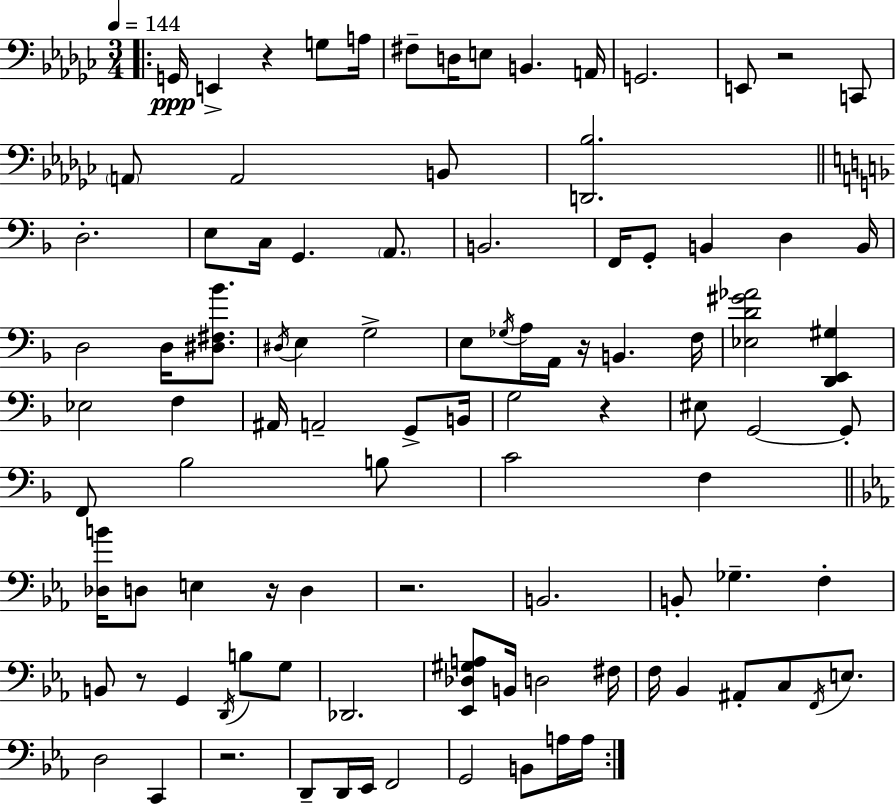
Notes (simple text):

G2/s E2/q R/q G3/e A3/s F#3/e D3/s E3/e B2/q. A2/s G2/h. E2/e R/h C2/e A2/e A2/h B2/e [D2,Bb3]/h. D3/h. E3/e C3/s G2/q. A2/e. B2/h. F2/s G2/e B2/q D3/q B2/s D3/h D3/s [D#3,F#3,Bb4]/e. {D#3/s} E3/q G3/h E3/e {Gb3/s} A3/s A2/s R/s B2/q. F3/s [Eb3,D4,G#4,Ab4]/h [D2,E2,G#3]/q Eb3/h F3/q A#2/s A2/h G2/e B2/s G3/h R/q E#3/e G2/h G2/e F2/e Bb3/h B3/e C4/h F3/q [Db3,B4]/s D3/e E3/q R/s D3/q R/h. B2/h. B2/e Gb3/q. F3/q B2/e R/e G2/q {D2/s} B3/e G3/e Db2/h. [Eb2,Db3,G#3,A3]/e B2/s D3/h F#3/s F3/s Bb2/q A#2/e C3/e {F2/s} E3/e. D3/h C2/q R/h. D2/e D2/s Eb2/s F2/h G2/h B2/e A3/s A3/s